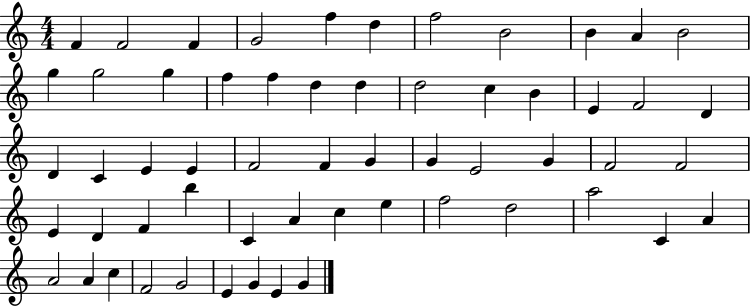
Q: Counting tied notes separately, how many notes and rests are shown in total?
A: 58